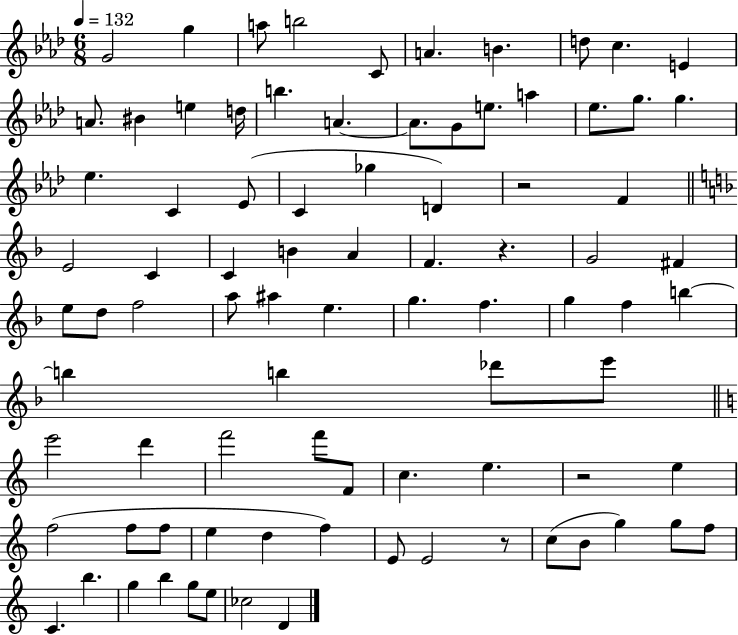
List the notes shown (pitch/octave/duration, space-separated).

G4/h G5/q A5/e B5/h C4/e A4/q. B4/q. D5/e C5/q. E4/q A4/e. B#4/q E5/q D5/s B5/q. A4/q. A4/e. G4/e E5/e. A5/q Eb5/e. G5/e. G5/q. Eb5/q. C4/q Eb4/e C4/q Gb5/q D4/q R/h F4/q E4/h C4/q C4/q B4/q A4/q F4/q. R/q. G4/h F#4/q E5/e D5/e F5/h A5/e A#5/q E5/q. G5/q. F5/q. G5/q F5/q B5/q B5/q B5/q Db6/e E6/e E6/h D6/q F6/h F6/e F4/e C5/q. E5/q. R/h E5/q F5/h F5/e F5/e E5/q D5/q F5/q E4/e E4/h R/e C5/e B4/e G5/q G5/e F5/e C4/q. B5/q. G5/q B5/q G5/e E5/e Cb5/h D4/q